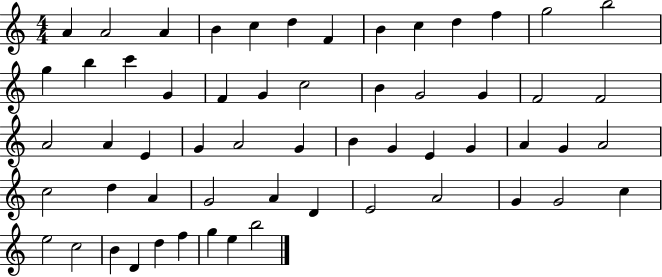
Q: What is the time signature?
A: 4/4